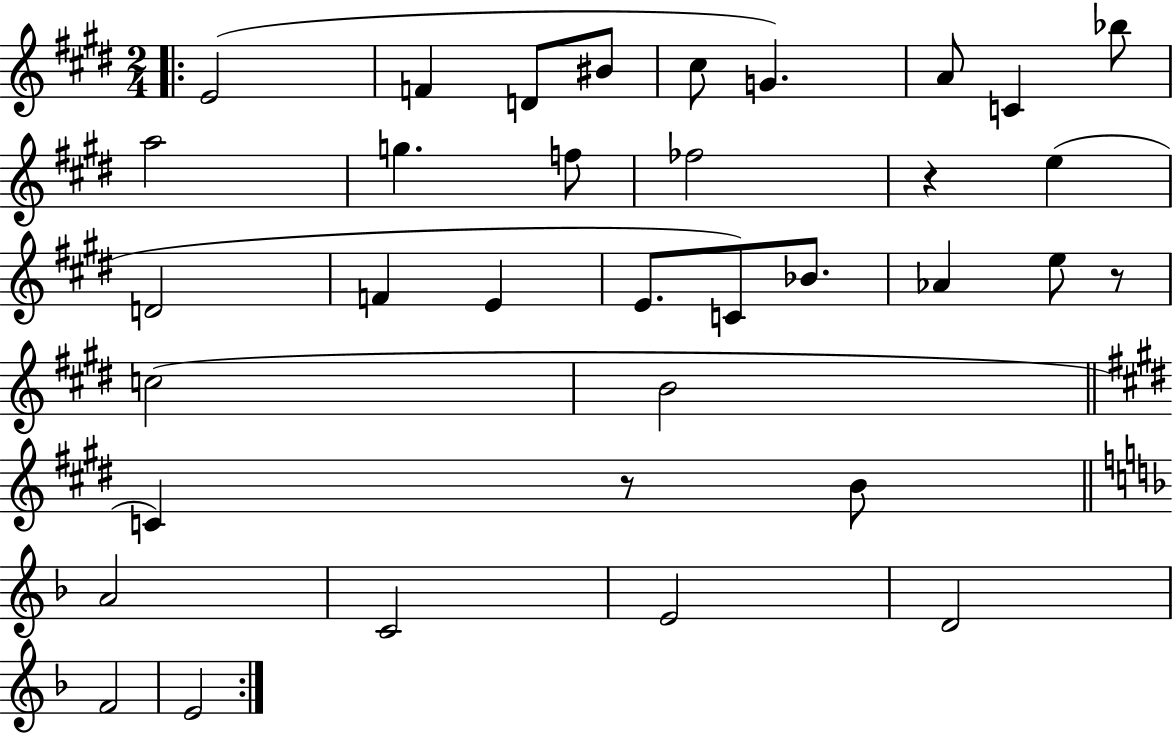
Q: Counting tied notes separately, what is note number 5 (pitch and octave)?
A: C#5